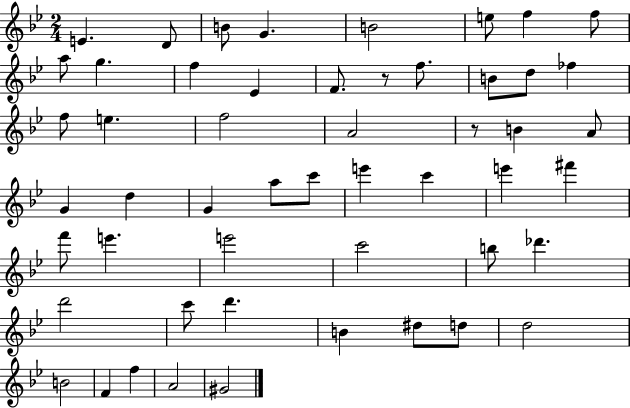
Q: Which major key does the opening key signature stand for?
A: Bb major